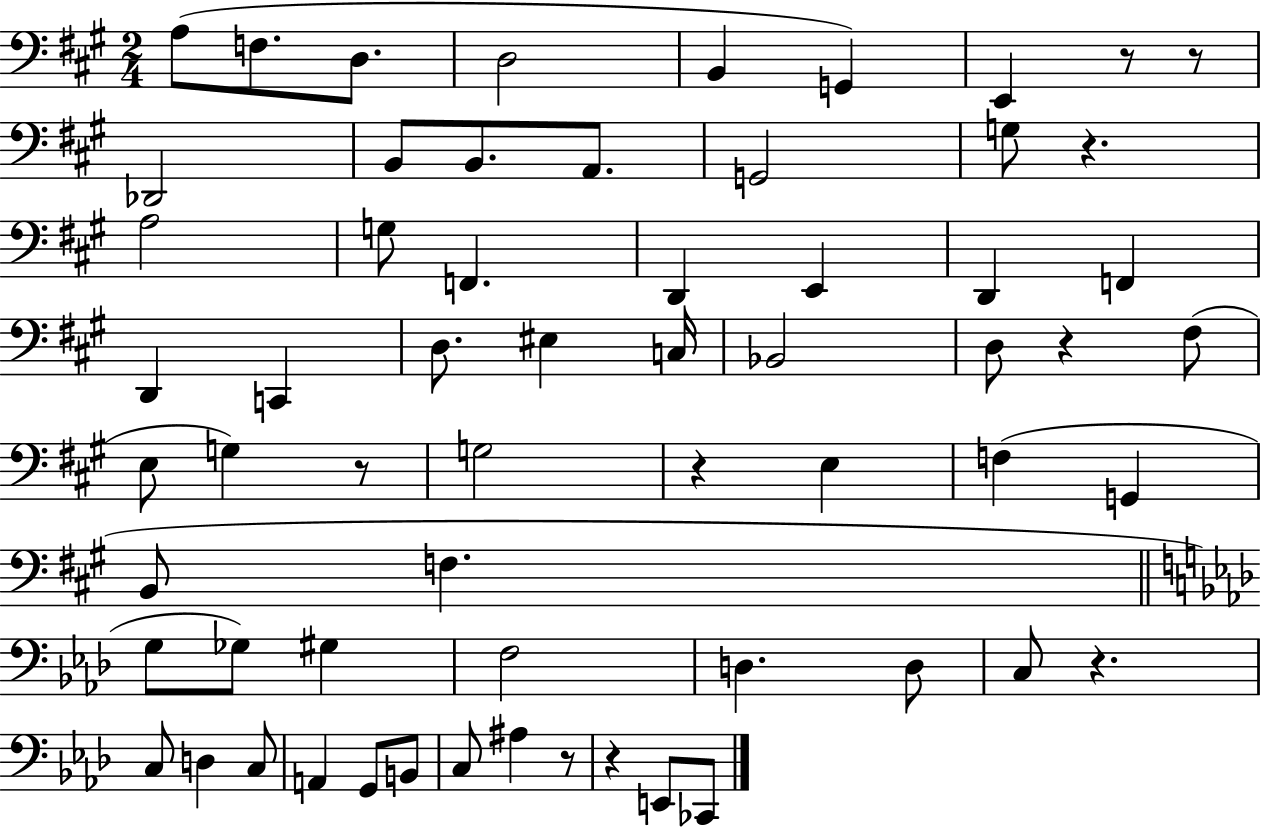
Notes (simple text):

A3/e F3/e. D3/e. D3/h B2/q G2/q E2/q R/e R/e Db2/h B2/e B2/e. A2/e. G2/h G3/e R/q. A3/h G3/e F2/q. D2/q E2/q D2/q F2/q D2/q C2/q D3/e. E#3/q C3/s Bb2/h D3/e R/q F#3/e E3/e G3/q R/e G3/h R/q E3/q F3/q G2/q B2/e F3/q. G3/e Gb3/e G#3/q F3/h D3/q. D3/e C3/e R/q. C3/e D3/q C3/e A2/q G2/e B2/e C3/e A#3/q R/e R/q E2/e Cb2/e